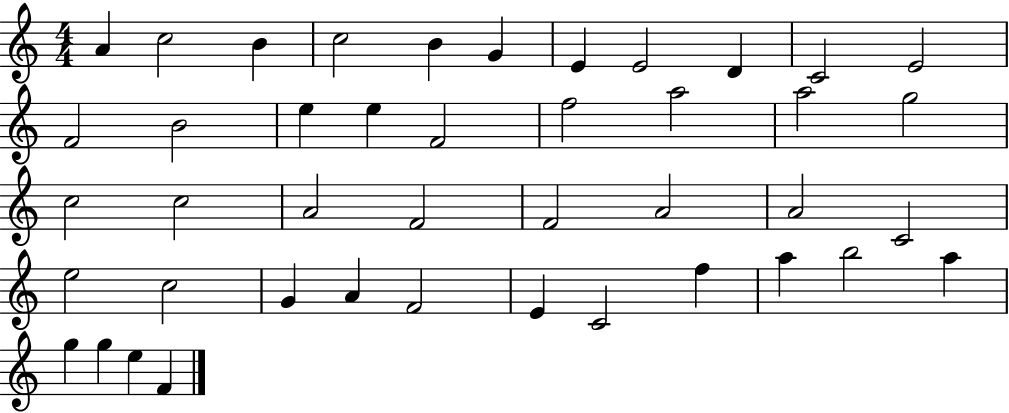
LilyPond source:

{
  \clef treble
  \numericTimeSignature
  \time 4/4
  \key c \major
  a'4 c''2 b'4 | c''2 b'4 g'4 | e'4 e'2 d'4 | c'2 e'2 | \break f'2 b'2 | e''4 e''4 f'2 | f''2 a''2 | a''2 g''2 | \break c''2 c''2 | a'2 f'2 | f'2 a'2 | a'2 c'2 | \break e''2 c''2 | g'4 a'4 f'2 | e'4 c'2 f''4 | a''4 b''2 a''4 | \break g''4 g''4 e''4 f'4 | \bar "|."
}